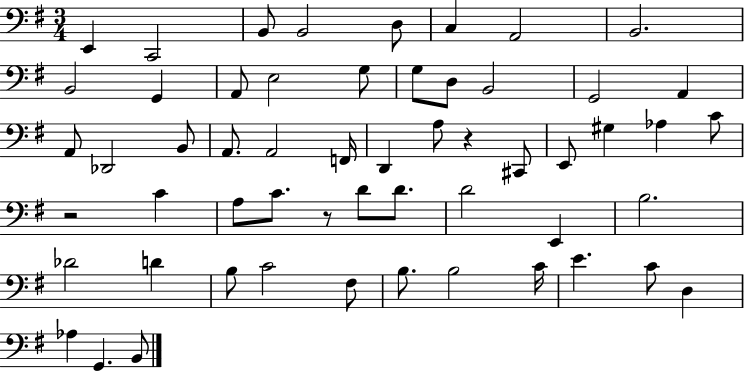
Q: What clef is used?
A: bass